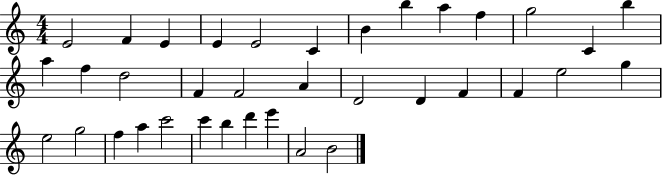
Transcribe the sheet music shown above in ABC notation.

X:1
T:
M:4/4
L:1/8
K:C
E4 F2 E2 | E2 E4 C2 | B2 b2 a2 f2 | g4 C2 b2 |
a2 f2 d4 | F2 F4 A2 | D4 D2 F2 | F2 e4 g2 |
e4 g4 | f2 a2 c'4 | c'2 b2 d'2 e'2 | A4 B4 |]